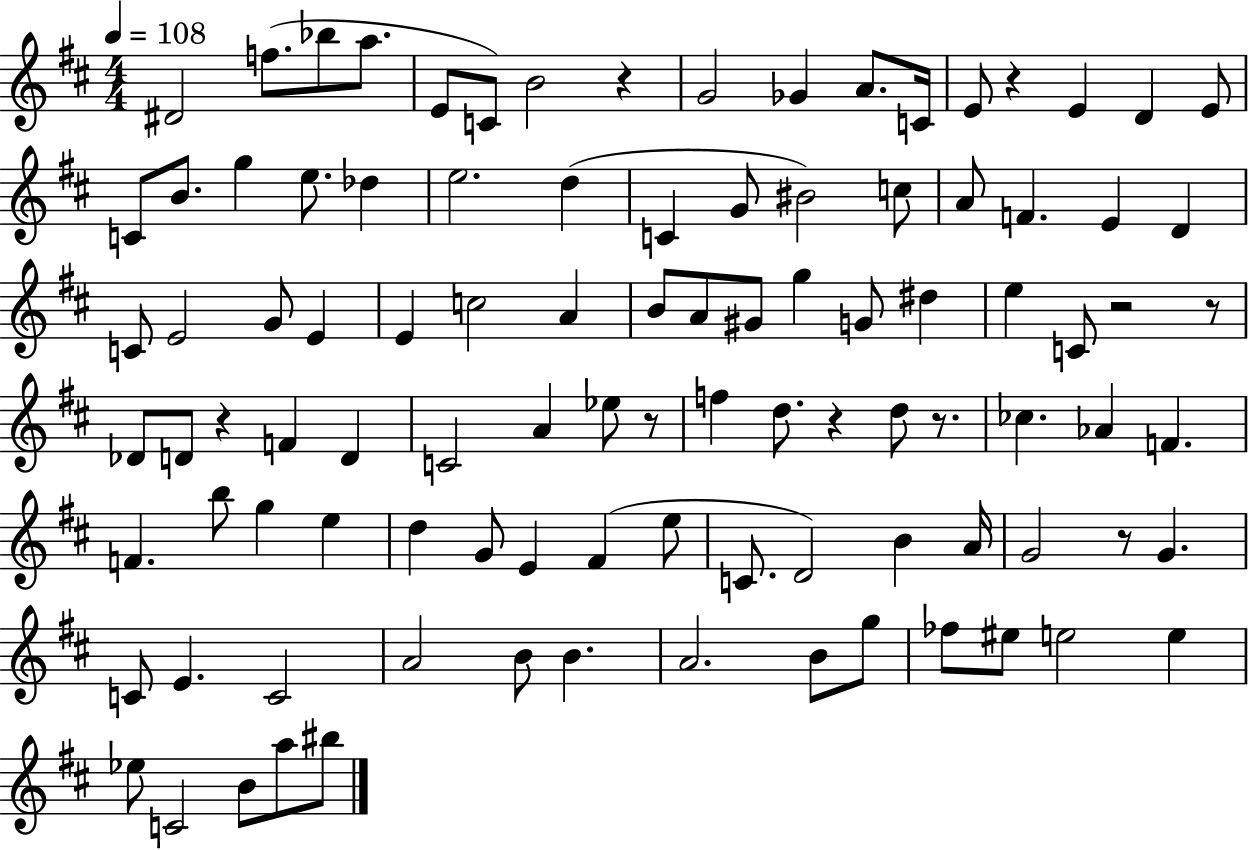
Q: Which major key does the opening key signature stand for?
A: D major